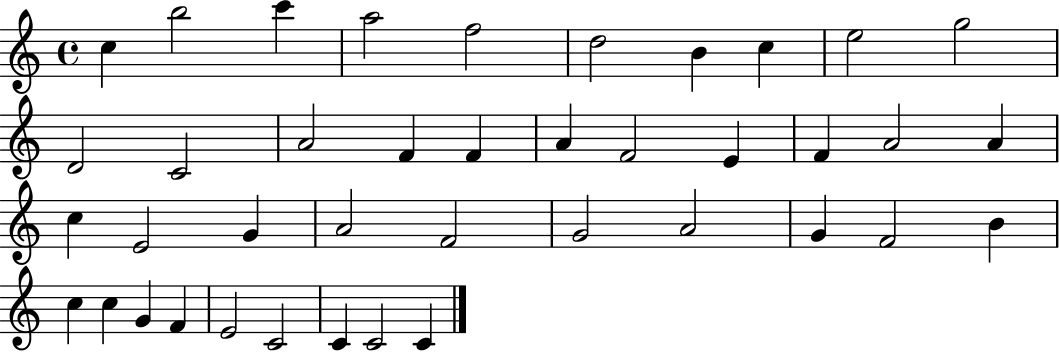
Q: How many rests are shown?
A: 0